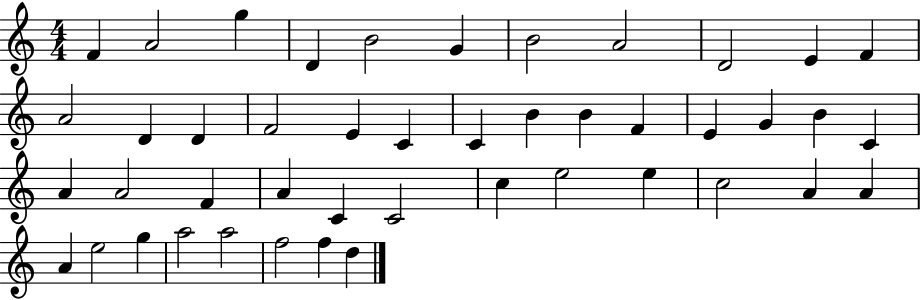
X:1
T:
M:4/4
L:1/8
K:C
F2 A4 g2 | D2 B4 G2 | B4 A4 | D4 E2 F2 |
A4 D2 D2 | F4 E2 C2 | C2 B2 B2 F2 | E2 G2 B2 C2 |
A2 A4 F2 | A2 C2 C4 | c2 e4 e2 | c4 A2 A2 |
A2 e4 g2 | a4 a4 | f4 f2 d2 |]